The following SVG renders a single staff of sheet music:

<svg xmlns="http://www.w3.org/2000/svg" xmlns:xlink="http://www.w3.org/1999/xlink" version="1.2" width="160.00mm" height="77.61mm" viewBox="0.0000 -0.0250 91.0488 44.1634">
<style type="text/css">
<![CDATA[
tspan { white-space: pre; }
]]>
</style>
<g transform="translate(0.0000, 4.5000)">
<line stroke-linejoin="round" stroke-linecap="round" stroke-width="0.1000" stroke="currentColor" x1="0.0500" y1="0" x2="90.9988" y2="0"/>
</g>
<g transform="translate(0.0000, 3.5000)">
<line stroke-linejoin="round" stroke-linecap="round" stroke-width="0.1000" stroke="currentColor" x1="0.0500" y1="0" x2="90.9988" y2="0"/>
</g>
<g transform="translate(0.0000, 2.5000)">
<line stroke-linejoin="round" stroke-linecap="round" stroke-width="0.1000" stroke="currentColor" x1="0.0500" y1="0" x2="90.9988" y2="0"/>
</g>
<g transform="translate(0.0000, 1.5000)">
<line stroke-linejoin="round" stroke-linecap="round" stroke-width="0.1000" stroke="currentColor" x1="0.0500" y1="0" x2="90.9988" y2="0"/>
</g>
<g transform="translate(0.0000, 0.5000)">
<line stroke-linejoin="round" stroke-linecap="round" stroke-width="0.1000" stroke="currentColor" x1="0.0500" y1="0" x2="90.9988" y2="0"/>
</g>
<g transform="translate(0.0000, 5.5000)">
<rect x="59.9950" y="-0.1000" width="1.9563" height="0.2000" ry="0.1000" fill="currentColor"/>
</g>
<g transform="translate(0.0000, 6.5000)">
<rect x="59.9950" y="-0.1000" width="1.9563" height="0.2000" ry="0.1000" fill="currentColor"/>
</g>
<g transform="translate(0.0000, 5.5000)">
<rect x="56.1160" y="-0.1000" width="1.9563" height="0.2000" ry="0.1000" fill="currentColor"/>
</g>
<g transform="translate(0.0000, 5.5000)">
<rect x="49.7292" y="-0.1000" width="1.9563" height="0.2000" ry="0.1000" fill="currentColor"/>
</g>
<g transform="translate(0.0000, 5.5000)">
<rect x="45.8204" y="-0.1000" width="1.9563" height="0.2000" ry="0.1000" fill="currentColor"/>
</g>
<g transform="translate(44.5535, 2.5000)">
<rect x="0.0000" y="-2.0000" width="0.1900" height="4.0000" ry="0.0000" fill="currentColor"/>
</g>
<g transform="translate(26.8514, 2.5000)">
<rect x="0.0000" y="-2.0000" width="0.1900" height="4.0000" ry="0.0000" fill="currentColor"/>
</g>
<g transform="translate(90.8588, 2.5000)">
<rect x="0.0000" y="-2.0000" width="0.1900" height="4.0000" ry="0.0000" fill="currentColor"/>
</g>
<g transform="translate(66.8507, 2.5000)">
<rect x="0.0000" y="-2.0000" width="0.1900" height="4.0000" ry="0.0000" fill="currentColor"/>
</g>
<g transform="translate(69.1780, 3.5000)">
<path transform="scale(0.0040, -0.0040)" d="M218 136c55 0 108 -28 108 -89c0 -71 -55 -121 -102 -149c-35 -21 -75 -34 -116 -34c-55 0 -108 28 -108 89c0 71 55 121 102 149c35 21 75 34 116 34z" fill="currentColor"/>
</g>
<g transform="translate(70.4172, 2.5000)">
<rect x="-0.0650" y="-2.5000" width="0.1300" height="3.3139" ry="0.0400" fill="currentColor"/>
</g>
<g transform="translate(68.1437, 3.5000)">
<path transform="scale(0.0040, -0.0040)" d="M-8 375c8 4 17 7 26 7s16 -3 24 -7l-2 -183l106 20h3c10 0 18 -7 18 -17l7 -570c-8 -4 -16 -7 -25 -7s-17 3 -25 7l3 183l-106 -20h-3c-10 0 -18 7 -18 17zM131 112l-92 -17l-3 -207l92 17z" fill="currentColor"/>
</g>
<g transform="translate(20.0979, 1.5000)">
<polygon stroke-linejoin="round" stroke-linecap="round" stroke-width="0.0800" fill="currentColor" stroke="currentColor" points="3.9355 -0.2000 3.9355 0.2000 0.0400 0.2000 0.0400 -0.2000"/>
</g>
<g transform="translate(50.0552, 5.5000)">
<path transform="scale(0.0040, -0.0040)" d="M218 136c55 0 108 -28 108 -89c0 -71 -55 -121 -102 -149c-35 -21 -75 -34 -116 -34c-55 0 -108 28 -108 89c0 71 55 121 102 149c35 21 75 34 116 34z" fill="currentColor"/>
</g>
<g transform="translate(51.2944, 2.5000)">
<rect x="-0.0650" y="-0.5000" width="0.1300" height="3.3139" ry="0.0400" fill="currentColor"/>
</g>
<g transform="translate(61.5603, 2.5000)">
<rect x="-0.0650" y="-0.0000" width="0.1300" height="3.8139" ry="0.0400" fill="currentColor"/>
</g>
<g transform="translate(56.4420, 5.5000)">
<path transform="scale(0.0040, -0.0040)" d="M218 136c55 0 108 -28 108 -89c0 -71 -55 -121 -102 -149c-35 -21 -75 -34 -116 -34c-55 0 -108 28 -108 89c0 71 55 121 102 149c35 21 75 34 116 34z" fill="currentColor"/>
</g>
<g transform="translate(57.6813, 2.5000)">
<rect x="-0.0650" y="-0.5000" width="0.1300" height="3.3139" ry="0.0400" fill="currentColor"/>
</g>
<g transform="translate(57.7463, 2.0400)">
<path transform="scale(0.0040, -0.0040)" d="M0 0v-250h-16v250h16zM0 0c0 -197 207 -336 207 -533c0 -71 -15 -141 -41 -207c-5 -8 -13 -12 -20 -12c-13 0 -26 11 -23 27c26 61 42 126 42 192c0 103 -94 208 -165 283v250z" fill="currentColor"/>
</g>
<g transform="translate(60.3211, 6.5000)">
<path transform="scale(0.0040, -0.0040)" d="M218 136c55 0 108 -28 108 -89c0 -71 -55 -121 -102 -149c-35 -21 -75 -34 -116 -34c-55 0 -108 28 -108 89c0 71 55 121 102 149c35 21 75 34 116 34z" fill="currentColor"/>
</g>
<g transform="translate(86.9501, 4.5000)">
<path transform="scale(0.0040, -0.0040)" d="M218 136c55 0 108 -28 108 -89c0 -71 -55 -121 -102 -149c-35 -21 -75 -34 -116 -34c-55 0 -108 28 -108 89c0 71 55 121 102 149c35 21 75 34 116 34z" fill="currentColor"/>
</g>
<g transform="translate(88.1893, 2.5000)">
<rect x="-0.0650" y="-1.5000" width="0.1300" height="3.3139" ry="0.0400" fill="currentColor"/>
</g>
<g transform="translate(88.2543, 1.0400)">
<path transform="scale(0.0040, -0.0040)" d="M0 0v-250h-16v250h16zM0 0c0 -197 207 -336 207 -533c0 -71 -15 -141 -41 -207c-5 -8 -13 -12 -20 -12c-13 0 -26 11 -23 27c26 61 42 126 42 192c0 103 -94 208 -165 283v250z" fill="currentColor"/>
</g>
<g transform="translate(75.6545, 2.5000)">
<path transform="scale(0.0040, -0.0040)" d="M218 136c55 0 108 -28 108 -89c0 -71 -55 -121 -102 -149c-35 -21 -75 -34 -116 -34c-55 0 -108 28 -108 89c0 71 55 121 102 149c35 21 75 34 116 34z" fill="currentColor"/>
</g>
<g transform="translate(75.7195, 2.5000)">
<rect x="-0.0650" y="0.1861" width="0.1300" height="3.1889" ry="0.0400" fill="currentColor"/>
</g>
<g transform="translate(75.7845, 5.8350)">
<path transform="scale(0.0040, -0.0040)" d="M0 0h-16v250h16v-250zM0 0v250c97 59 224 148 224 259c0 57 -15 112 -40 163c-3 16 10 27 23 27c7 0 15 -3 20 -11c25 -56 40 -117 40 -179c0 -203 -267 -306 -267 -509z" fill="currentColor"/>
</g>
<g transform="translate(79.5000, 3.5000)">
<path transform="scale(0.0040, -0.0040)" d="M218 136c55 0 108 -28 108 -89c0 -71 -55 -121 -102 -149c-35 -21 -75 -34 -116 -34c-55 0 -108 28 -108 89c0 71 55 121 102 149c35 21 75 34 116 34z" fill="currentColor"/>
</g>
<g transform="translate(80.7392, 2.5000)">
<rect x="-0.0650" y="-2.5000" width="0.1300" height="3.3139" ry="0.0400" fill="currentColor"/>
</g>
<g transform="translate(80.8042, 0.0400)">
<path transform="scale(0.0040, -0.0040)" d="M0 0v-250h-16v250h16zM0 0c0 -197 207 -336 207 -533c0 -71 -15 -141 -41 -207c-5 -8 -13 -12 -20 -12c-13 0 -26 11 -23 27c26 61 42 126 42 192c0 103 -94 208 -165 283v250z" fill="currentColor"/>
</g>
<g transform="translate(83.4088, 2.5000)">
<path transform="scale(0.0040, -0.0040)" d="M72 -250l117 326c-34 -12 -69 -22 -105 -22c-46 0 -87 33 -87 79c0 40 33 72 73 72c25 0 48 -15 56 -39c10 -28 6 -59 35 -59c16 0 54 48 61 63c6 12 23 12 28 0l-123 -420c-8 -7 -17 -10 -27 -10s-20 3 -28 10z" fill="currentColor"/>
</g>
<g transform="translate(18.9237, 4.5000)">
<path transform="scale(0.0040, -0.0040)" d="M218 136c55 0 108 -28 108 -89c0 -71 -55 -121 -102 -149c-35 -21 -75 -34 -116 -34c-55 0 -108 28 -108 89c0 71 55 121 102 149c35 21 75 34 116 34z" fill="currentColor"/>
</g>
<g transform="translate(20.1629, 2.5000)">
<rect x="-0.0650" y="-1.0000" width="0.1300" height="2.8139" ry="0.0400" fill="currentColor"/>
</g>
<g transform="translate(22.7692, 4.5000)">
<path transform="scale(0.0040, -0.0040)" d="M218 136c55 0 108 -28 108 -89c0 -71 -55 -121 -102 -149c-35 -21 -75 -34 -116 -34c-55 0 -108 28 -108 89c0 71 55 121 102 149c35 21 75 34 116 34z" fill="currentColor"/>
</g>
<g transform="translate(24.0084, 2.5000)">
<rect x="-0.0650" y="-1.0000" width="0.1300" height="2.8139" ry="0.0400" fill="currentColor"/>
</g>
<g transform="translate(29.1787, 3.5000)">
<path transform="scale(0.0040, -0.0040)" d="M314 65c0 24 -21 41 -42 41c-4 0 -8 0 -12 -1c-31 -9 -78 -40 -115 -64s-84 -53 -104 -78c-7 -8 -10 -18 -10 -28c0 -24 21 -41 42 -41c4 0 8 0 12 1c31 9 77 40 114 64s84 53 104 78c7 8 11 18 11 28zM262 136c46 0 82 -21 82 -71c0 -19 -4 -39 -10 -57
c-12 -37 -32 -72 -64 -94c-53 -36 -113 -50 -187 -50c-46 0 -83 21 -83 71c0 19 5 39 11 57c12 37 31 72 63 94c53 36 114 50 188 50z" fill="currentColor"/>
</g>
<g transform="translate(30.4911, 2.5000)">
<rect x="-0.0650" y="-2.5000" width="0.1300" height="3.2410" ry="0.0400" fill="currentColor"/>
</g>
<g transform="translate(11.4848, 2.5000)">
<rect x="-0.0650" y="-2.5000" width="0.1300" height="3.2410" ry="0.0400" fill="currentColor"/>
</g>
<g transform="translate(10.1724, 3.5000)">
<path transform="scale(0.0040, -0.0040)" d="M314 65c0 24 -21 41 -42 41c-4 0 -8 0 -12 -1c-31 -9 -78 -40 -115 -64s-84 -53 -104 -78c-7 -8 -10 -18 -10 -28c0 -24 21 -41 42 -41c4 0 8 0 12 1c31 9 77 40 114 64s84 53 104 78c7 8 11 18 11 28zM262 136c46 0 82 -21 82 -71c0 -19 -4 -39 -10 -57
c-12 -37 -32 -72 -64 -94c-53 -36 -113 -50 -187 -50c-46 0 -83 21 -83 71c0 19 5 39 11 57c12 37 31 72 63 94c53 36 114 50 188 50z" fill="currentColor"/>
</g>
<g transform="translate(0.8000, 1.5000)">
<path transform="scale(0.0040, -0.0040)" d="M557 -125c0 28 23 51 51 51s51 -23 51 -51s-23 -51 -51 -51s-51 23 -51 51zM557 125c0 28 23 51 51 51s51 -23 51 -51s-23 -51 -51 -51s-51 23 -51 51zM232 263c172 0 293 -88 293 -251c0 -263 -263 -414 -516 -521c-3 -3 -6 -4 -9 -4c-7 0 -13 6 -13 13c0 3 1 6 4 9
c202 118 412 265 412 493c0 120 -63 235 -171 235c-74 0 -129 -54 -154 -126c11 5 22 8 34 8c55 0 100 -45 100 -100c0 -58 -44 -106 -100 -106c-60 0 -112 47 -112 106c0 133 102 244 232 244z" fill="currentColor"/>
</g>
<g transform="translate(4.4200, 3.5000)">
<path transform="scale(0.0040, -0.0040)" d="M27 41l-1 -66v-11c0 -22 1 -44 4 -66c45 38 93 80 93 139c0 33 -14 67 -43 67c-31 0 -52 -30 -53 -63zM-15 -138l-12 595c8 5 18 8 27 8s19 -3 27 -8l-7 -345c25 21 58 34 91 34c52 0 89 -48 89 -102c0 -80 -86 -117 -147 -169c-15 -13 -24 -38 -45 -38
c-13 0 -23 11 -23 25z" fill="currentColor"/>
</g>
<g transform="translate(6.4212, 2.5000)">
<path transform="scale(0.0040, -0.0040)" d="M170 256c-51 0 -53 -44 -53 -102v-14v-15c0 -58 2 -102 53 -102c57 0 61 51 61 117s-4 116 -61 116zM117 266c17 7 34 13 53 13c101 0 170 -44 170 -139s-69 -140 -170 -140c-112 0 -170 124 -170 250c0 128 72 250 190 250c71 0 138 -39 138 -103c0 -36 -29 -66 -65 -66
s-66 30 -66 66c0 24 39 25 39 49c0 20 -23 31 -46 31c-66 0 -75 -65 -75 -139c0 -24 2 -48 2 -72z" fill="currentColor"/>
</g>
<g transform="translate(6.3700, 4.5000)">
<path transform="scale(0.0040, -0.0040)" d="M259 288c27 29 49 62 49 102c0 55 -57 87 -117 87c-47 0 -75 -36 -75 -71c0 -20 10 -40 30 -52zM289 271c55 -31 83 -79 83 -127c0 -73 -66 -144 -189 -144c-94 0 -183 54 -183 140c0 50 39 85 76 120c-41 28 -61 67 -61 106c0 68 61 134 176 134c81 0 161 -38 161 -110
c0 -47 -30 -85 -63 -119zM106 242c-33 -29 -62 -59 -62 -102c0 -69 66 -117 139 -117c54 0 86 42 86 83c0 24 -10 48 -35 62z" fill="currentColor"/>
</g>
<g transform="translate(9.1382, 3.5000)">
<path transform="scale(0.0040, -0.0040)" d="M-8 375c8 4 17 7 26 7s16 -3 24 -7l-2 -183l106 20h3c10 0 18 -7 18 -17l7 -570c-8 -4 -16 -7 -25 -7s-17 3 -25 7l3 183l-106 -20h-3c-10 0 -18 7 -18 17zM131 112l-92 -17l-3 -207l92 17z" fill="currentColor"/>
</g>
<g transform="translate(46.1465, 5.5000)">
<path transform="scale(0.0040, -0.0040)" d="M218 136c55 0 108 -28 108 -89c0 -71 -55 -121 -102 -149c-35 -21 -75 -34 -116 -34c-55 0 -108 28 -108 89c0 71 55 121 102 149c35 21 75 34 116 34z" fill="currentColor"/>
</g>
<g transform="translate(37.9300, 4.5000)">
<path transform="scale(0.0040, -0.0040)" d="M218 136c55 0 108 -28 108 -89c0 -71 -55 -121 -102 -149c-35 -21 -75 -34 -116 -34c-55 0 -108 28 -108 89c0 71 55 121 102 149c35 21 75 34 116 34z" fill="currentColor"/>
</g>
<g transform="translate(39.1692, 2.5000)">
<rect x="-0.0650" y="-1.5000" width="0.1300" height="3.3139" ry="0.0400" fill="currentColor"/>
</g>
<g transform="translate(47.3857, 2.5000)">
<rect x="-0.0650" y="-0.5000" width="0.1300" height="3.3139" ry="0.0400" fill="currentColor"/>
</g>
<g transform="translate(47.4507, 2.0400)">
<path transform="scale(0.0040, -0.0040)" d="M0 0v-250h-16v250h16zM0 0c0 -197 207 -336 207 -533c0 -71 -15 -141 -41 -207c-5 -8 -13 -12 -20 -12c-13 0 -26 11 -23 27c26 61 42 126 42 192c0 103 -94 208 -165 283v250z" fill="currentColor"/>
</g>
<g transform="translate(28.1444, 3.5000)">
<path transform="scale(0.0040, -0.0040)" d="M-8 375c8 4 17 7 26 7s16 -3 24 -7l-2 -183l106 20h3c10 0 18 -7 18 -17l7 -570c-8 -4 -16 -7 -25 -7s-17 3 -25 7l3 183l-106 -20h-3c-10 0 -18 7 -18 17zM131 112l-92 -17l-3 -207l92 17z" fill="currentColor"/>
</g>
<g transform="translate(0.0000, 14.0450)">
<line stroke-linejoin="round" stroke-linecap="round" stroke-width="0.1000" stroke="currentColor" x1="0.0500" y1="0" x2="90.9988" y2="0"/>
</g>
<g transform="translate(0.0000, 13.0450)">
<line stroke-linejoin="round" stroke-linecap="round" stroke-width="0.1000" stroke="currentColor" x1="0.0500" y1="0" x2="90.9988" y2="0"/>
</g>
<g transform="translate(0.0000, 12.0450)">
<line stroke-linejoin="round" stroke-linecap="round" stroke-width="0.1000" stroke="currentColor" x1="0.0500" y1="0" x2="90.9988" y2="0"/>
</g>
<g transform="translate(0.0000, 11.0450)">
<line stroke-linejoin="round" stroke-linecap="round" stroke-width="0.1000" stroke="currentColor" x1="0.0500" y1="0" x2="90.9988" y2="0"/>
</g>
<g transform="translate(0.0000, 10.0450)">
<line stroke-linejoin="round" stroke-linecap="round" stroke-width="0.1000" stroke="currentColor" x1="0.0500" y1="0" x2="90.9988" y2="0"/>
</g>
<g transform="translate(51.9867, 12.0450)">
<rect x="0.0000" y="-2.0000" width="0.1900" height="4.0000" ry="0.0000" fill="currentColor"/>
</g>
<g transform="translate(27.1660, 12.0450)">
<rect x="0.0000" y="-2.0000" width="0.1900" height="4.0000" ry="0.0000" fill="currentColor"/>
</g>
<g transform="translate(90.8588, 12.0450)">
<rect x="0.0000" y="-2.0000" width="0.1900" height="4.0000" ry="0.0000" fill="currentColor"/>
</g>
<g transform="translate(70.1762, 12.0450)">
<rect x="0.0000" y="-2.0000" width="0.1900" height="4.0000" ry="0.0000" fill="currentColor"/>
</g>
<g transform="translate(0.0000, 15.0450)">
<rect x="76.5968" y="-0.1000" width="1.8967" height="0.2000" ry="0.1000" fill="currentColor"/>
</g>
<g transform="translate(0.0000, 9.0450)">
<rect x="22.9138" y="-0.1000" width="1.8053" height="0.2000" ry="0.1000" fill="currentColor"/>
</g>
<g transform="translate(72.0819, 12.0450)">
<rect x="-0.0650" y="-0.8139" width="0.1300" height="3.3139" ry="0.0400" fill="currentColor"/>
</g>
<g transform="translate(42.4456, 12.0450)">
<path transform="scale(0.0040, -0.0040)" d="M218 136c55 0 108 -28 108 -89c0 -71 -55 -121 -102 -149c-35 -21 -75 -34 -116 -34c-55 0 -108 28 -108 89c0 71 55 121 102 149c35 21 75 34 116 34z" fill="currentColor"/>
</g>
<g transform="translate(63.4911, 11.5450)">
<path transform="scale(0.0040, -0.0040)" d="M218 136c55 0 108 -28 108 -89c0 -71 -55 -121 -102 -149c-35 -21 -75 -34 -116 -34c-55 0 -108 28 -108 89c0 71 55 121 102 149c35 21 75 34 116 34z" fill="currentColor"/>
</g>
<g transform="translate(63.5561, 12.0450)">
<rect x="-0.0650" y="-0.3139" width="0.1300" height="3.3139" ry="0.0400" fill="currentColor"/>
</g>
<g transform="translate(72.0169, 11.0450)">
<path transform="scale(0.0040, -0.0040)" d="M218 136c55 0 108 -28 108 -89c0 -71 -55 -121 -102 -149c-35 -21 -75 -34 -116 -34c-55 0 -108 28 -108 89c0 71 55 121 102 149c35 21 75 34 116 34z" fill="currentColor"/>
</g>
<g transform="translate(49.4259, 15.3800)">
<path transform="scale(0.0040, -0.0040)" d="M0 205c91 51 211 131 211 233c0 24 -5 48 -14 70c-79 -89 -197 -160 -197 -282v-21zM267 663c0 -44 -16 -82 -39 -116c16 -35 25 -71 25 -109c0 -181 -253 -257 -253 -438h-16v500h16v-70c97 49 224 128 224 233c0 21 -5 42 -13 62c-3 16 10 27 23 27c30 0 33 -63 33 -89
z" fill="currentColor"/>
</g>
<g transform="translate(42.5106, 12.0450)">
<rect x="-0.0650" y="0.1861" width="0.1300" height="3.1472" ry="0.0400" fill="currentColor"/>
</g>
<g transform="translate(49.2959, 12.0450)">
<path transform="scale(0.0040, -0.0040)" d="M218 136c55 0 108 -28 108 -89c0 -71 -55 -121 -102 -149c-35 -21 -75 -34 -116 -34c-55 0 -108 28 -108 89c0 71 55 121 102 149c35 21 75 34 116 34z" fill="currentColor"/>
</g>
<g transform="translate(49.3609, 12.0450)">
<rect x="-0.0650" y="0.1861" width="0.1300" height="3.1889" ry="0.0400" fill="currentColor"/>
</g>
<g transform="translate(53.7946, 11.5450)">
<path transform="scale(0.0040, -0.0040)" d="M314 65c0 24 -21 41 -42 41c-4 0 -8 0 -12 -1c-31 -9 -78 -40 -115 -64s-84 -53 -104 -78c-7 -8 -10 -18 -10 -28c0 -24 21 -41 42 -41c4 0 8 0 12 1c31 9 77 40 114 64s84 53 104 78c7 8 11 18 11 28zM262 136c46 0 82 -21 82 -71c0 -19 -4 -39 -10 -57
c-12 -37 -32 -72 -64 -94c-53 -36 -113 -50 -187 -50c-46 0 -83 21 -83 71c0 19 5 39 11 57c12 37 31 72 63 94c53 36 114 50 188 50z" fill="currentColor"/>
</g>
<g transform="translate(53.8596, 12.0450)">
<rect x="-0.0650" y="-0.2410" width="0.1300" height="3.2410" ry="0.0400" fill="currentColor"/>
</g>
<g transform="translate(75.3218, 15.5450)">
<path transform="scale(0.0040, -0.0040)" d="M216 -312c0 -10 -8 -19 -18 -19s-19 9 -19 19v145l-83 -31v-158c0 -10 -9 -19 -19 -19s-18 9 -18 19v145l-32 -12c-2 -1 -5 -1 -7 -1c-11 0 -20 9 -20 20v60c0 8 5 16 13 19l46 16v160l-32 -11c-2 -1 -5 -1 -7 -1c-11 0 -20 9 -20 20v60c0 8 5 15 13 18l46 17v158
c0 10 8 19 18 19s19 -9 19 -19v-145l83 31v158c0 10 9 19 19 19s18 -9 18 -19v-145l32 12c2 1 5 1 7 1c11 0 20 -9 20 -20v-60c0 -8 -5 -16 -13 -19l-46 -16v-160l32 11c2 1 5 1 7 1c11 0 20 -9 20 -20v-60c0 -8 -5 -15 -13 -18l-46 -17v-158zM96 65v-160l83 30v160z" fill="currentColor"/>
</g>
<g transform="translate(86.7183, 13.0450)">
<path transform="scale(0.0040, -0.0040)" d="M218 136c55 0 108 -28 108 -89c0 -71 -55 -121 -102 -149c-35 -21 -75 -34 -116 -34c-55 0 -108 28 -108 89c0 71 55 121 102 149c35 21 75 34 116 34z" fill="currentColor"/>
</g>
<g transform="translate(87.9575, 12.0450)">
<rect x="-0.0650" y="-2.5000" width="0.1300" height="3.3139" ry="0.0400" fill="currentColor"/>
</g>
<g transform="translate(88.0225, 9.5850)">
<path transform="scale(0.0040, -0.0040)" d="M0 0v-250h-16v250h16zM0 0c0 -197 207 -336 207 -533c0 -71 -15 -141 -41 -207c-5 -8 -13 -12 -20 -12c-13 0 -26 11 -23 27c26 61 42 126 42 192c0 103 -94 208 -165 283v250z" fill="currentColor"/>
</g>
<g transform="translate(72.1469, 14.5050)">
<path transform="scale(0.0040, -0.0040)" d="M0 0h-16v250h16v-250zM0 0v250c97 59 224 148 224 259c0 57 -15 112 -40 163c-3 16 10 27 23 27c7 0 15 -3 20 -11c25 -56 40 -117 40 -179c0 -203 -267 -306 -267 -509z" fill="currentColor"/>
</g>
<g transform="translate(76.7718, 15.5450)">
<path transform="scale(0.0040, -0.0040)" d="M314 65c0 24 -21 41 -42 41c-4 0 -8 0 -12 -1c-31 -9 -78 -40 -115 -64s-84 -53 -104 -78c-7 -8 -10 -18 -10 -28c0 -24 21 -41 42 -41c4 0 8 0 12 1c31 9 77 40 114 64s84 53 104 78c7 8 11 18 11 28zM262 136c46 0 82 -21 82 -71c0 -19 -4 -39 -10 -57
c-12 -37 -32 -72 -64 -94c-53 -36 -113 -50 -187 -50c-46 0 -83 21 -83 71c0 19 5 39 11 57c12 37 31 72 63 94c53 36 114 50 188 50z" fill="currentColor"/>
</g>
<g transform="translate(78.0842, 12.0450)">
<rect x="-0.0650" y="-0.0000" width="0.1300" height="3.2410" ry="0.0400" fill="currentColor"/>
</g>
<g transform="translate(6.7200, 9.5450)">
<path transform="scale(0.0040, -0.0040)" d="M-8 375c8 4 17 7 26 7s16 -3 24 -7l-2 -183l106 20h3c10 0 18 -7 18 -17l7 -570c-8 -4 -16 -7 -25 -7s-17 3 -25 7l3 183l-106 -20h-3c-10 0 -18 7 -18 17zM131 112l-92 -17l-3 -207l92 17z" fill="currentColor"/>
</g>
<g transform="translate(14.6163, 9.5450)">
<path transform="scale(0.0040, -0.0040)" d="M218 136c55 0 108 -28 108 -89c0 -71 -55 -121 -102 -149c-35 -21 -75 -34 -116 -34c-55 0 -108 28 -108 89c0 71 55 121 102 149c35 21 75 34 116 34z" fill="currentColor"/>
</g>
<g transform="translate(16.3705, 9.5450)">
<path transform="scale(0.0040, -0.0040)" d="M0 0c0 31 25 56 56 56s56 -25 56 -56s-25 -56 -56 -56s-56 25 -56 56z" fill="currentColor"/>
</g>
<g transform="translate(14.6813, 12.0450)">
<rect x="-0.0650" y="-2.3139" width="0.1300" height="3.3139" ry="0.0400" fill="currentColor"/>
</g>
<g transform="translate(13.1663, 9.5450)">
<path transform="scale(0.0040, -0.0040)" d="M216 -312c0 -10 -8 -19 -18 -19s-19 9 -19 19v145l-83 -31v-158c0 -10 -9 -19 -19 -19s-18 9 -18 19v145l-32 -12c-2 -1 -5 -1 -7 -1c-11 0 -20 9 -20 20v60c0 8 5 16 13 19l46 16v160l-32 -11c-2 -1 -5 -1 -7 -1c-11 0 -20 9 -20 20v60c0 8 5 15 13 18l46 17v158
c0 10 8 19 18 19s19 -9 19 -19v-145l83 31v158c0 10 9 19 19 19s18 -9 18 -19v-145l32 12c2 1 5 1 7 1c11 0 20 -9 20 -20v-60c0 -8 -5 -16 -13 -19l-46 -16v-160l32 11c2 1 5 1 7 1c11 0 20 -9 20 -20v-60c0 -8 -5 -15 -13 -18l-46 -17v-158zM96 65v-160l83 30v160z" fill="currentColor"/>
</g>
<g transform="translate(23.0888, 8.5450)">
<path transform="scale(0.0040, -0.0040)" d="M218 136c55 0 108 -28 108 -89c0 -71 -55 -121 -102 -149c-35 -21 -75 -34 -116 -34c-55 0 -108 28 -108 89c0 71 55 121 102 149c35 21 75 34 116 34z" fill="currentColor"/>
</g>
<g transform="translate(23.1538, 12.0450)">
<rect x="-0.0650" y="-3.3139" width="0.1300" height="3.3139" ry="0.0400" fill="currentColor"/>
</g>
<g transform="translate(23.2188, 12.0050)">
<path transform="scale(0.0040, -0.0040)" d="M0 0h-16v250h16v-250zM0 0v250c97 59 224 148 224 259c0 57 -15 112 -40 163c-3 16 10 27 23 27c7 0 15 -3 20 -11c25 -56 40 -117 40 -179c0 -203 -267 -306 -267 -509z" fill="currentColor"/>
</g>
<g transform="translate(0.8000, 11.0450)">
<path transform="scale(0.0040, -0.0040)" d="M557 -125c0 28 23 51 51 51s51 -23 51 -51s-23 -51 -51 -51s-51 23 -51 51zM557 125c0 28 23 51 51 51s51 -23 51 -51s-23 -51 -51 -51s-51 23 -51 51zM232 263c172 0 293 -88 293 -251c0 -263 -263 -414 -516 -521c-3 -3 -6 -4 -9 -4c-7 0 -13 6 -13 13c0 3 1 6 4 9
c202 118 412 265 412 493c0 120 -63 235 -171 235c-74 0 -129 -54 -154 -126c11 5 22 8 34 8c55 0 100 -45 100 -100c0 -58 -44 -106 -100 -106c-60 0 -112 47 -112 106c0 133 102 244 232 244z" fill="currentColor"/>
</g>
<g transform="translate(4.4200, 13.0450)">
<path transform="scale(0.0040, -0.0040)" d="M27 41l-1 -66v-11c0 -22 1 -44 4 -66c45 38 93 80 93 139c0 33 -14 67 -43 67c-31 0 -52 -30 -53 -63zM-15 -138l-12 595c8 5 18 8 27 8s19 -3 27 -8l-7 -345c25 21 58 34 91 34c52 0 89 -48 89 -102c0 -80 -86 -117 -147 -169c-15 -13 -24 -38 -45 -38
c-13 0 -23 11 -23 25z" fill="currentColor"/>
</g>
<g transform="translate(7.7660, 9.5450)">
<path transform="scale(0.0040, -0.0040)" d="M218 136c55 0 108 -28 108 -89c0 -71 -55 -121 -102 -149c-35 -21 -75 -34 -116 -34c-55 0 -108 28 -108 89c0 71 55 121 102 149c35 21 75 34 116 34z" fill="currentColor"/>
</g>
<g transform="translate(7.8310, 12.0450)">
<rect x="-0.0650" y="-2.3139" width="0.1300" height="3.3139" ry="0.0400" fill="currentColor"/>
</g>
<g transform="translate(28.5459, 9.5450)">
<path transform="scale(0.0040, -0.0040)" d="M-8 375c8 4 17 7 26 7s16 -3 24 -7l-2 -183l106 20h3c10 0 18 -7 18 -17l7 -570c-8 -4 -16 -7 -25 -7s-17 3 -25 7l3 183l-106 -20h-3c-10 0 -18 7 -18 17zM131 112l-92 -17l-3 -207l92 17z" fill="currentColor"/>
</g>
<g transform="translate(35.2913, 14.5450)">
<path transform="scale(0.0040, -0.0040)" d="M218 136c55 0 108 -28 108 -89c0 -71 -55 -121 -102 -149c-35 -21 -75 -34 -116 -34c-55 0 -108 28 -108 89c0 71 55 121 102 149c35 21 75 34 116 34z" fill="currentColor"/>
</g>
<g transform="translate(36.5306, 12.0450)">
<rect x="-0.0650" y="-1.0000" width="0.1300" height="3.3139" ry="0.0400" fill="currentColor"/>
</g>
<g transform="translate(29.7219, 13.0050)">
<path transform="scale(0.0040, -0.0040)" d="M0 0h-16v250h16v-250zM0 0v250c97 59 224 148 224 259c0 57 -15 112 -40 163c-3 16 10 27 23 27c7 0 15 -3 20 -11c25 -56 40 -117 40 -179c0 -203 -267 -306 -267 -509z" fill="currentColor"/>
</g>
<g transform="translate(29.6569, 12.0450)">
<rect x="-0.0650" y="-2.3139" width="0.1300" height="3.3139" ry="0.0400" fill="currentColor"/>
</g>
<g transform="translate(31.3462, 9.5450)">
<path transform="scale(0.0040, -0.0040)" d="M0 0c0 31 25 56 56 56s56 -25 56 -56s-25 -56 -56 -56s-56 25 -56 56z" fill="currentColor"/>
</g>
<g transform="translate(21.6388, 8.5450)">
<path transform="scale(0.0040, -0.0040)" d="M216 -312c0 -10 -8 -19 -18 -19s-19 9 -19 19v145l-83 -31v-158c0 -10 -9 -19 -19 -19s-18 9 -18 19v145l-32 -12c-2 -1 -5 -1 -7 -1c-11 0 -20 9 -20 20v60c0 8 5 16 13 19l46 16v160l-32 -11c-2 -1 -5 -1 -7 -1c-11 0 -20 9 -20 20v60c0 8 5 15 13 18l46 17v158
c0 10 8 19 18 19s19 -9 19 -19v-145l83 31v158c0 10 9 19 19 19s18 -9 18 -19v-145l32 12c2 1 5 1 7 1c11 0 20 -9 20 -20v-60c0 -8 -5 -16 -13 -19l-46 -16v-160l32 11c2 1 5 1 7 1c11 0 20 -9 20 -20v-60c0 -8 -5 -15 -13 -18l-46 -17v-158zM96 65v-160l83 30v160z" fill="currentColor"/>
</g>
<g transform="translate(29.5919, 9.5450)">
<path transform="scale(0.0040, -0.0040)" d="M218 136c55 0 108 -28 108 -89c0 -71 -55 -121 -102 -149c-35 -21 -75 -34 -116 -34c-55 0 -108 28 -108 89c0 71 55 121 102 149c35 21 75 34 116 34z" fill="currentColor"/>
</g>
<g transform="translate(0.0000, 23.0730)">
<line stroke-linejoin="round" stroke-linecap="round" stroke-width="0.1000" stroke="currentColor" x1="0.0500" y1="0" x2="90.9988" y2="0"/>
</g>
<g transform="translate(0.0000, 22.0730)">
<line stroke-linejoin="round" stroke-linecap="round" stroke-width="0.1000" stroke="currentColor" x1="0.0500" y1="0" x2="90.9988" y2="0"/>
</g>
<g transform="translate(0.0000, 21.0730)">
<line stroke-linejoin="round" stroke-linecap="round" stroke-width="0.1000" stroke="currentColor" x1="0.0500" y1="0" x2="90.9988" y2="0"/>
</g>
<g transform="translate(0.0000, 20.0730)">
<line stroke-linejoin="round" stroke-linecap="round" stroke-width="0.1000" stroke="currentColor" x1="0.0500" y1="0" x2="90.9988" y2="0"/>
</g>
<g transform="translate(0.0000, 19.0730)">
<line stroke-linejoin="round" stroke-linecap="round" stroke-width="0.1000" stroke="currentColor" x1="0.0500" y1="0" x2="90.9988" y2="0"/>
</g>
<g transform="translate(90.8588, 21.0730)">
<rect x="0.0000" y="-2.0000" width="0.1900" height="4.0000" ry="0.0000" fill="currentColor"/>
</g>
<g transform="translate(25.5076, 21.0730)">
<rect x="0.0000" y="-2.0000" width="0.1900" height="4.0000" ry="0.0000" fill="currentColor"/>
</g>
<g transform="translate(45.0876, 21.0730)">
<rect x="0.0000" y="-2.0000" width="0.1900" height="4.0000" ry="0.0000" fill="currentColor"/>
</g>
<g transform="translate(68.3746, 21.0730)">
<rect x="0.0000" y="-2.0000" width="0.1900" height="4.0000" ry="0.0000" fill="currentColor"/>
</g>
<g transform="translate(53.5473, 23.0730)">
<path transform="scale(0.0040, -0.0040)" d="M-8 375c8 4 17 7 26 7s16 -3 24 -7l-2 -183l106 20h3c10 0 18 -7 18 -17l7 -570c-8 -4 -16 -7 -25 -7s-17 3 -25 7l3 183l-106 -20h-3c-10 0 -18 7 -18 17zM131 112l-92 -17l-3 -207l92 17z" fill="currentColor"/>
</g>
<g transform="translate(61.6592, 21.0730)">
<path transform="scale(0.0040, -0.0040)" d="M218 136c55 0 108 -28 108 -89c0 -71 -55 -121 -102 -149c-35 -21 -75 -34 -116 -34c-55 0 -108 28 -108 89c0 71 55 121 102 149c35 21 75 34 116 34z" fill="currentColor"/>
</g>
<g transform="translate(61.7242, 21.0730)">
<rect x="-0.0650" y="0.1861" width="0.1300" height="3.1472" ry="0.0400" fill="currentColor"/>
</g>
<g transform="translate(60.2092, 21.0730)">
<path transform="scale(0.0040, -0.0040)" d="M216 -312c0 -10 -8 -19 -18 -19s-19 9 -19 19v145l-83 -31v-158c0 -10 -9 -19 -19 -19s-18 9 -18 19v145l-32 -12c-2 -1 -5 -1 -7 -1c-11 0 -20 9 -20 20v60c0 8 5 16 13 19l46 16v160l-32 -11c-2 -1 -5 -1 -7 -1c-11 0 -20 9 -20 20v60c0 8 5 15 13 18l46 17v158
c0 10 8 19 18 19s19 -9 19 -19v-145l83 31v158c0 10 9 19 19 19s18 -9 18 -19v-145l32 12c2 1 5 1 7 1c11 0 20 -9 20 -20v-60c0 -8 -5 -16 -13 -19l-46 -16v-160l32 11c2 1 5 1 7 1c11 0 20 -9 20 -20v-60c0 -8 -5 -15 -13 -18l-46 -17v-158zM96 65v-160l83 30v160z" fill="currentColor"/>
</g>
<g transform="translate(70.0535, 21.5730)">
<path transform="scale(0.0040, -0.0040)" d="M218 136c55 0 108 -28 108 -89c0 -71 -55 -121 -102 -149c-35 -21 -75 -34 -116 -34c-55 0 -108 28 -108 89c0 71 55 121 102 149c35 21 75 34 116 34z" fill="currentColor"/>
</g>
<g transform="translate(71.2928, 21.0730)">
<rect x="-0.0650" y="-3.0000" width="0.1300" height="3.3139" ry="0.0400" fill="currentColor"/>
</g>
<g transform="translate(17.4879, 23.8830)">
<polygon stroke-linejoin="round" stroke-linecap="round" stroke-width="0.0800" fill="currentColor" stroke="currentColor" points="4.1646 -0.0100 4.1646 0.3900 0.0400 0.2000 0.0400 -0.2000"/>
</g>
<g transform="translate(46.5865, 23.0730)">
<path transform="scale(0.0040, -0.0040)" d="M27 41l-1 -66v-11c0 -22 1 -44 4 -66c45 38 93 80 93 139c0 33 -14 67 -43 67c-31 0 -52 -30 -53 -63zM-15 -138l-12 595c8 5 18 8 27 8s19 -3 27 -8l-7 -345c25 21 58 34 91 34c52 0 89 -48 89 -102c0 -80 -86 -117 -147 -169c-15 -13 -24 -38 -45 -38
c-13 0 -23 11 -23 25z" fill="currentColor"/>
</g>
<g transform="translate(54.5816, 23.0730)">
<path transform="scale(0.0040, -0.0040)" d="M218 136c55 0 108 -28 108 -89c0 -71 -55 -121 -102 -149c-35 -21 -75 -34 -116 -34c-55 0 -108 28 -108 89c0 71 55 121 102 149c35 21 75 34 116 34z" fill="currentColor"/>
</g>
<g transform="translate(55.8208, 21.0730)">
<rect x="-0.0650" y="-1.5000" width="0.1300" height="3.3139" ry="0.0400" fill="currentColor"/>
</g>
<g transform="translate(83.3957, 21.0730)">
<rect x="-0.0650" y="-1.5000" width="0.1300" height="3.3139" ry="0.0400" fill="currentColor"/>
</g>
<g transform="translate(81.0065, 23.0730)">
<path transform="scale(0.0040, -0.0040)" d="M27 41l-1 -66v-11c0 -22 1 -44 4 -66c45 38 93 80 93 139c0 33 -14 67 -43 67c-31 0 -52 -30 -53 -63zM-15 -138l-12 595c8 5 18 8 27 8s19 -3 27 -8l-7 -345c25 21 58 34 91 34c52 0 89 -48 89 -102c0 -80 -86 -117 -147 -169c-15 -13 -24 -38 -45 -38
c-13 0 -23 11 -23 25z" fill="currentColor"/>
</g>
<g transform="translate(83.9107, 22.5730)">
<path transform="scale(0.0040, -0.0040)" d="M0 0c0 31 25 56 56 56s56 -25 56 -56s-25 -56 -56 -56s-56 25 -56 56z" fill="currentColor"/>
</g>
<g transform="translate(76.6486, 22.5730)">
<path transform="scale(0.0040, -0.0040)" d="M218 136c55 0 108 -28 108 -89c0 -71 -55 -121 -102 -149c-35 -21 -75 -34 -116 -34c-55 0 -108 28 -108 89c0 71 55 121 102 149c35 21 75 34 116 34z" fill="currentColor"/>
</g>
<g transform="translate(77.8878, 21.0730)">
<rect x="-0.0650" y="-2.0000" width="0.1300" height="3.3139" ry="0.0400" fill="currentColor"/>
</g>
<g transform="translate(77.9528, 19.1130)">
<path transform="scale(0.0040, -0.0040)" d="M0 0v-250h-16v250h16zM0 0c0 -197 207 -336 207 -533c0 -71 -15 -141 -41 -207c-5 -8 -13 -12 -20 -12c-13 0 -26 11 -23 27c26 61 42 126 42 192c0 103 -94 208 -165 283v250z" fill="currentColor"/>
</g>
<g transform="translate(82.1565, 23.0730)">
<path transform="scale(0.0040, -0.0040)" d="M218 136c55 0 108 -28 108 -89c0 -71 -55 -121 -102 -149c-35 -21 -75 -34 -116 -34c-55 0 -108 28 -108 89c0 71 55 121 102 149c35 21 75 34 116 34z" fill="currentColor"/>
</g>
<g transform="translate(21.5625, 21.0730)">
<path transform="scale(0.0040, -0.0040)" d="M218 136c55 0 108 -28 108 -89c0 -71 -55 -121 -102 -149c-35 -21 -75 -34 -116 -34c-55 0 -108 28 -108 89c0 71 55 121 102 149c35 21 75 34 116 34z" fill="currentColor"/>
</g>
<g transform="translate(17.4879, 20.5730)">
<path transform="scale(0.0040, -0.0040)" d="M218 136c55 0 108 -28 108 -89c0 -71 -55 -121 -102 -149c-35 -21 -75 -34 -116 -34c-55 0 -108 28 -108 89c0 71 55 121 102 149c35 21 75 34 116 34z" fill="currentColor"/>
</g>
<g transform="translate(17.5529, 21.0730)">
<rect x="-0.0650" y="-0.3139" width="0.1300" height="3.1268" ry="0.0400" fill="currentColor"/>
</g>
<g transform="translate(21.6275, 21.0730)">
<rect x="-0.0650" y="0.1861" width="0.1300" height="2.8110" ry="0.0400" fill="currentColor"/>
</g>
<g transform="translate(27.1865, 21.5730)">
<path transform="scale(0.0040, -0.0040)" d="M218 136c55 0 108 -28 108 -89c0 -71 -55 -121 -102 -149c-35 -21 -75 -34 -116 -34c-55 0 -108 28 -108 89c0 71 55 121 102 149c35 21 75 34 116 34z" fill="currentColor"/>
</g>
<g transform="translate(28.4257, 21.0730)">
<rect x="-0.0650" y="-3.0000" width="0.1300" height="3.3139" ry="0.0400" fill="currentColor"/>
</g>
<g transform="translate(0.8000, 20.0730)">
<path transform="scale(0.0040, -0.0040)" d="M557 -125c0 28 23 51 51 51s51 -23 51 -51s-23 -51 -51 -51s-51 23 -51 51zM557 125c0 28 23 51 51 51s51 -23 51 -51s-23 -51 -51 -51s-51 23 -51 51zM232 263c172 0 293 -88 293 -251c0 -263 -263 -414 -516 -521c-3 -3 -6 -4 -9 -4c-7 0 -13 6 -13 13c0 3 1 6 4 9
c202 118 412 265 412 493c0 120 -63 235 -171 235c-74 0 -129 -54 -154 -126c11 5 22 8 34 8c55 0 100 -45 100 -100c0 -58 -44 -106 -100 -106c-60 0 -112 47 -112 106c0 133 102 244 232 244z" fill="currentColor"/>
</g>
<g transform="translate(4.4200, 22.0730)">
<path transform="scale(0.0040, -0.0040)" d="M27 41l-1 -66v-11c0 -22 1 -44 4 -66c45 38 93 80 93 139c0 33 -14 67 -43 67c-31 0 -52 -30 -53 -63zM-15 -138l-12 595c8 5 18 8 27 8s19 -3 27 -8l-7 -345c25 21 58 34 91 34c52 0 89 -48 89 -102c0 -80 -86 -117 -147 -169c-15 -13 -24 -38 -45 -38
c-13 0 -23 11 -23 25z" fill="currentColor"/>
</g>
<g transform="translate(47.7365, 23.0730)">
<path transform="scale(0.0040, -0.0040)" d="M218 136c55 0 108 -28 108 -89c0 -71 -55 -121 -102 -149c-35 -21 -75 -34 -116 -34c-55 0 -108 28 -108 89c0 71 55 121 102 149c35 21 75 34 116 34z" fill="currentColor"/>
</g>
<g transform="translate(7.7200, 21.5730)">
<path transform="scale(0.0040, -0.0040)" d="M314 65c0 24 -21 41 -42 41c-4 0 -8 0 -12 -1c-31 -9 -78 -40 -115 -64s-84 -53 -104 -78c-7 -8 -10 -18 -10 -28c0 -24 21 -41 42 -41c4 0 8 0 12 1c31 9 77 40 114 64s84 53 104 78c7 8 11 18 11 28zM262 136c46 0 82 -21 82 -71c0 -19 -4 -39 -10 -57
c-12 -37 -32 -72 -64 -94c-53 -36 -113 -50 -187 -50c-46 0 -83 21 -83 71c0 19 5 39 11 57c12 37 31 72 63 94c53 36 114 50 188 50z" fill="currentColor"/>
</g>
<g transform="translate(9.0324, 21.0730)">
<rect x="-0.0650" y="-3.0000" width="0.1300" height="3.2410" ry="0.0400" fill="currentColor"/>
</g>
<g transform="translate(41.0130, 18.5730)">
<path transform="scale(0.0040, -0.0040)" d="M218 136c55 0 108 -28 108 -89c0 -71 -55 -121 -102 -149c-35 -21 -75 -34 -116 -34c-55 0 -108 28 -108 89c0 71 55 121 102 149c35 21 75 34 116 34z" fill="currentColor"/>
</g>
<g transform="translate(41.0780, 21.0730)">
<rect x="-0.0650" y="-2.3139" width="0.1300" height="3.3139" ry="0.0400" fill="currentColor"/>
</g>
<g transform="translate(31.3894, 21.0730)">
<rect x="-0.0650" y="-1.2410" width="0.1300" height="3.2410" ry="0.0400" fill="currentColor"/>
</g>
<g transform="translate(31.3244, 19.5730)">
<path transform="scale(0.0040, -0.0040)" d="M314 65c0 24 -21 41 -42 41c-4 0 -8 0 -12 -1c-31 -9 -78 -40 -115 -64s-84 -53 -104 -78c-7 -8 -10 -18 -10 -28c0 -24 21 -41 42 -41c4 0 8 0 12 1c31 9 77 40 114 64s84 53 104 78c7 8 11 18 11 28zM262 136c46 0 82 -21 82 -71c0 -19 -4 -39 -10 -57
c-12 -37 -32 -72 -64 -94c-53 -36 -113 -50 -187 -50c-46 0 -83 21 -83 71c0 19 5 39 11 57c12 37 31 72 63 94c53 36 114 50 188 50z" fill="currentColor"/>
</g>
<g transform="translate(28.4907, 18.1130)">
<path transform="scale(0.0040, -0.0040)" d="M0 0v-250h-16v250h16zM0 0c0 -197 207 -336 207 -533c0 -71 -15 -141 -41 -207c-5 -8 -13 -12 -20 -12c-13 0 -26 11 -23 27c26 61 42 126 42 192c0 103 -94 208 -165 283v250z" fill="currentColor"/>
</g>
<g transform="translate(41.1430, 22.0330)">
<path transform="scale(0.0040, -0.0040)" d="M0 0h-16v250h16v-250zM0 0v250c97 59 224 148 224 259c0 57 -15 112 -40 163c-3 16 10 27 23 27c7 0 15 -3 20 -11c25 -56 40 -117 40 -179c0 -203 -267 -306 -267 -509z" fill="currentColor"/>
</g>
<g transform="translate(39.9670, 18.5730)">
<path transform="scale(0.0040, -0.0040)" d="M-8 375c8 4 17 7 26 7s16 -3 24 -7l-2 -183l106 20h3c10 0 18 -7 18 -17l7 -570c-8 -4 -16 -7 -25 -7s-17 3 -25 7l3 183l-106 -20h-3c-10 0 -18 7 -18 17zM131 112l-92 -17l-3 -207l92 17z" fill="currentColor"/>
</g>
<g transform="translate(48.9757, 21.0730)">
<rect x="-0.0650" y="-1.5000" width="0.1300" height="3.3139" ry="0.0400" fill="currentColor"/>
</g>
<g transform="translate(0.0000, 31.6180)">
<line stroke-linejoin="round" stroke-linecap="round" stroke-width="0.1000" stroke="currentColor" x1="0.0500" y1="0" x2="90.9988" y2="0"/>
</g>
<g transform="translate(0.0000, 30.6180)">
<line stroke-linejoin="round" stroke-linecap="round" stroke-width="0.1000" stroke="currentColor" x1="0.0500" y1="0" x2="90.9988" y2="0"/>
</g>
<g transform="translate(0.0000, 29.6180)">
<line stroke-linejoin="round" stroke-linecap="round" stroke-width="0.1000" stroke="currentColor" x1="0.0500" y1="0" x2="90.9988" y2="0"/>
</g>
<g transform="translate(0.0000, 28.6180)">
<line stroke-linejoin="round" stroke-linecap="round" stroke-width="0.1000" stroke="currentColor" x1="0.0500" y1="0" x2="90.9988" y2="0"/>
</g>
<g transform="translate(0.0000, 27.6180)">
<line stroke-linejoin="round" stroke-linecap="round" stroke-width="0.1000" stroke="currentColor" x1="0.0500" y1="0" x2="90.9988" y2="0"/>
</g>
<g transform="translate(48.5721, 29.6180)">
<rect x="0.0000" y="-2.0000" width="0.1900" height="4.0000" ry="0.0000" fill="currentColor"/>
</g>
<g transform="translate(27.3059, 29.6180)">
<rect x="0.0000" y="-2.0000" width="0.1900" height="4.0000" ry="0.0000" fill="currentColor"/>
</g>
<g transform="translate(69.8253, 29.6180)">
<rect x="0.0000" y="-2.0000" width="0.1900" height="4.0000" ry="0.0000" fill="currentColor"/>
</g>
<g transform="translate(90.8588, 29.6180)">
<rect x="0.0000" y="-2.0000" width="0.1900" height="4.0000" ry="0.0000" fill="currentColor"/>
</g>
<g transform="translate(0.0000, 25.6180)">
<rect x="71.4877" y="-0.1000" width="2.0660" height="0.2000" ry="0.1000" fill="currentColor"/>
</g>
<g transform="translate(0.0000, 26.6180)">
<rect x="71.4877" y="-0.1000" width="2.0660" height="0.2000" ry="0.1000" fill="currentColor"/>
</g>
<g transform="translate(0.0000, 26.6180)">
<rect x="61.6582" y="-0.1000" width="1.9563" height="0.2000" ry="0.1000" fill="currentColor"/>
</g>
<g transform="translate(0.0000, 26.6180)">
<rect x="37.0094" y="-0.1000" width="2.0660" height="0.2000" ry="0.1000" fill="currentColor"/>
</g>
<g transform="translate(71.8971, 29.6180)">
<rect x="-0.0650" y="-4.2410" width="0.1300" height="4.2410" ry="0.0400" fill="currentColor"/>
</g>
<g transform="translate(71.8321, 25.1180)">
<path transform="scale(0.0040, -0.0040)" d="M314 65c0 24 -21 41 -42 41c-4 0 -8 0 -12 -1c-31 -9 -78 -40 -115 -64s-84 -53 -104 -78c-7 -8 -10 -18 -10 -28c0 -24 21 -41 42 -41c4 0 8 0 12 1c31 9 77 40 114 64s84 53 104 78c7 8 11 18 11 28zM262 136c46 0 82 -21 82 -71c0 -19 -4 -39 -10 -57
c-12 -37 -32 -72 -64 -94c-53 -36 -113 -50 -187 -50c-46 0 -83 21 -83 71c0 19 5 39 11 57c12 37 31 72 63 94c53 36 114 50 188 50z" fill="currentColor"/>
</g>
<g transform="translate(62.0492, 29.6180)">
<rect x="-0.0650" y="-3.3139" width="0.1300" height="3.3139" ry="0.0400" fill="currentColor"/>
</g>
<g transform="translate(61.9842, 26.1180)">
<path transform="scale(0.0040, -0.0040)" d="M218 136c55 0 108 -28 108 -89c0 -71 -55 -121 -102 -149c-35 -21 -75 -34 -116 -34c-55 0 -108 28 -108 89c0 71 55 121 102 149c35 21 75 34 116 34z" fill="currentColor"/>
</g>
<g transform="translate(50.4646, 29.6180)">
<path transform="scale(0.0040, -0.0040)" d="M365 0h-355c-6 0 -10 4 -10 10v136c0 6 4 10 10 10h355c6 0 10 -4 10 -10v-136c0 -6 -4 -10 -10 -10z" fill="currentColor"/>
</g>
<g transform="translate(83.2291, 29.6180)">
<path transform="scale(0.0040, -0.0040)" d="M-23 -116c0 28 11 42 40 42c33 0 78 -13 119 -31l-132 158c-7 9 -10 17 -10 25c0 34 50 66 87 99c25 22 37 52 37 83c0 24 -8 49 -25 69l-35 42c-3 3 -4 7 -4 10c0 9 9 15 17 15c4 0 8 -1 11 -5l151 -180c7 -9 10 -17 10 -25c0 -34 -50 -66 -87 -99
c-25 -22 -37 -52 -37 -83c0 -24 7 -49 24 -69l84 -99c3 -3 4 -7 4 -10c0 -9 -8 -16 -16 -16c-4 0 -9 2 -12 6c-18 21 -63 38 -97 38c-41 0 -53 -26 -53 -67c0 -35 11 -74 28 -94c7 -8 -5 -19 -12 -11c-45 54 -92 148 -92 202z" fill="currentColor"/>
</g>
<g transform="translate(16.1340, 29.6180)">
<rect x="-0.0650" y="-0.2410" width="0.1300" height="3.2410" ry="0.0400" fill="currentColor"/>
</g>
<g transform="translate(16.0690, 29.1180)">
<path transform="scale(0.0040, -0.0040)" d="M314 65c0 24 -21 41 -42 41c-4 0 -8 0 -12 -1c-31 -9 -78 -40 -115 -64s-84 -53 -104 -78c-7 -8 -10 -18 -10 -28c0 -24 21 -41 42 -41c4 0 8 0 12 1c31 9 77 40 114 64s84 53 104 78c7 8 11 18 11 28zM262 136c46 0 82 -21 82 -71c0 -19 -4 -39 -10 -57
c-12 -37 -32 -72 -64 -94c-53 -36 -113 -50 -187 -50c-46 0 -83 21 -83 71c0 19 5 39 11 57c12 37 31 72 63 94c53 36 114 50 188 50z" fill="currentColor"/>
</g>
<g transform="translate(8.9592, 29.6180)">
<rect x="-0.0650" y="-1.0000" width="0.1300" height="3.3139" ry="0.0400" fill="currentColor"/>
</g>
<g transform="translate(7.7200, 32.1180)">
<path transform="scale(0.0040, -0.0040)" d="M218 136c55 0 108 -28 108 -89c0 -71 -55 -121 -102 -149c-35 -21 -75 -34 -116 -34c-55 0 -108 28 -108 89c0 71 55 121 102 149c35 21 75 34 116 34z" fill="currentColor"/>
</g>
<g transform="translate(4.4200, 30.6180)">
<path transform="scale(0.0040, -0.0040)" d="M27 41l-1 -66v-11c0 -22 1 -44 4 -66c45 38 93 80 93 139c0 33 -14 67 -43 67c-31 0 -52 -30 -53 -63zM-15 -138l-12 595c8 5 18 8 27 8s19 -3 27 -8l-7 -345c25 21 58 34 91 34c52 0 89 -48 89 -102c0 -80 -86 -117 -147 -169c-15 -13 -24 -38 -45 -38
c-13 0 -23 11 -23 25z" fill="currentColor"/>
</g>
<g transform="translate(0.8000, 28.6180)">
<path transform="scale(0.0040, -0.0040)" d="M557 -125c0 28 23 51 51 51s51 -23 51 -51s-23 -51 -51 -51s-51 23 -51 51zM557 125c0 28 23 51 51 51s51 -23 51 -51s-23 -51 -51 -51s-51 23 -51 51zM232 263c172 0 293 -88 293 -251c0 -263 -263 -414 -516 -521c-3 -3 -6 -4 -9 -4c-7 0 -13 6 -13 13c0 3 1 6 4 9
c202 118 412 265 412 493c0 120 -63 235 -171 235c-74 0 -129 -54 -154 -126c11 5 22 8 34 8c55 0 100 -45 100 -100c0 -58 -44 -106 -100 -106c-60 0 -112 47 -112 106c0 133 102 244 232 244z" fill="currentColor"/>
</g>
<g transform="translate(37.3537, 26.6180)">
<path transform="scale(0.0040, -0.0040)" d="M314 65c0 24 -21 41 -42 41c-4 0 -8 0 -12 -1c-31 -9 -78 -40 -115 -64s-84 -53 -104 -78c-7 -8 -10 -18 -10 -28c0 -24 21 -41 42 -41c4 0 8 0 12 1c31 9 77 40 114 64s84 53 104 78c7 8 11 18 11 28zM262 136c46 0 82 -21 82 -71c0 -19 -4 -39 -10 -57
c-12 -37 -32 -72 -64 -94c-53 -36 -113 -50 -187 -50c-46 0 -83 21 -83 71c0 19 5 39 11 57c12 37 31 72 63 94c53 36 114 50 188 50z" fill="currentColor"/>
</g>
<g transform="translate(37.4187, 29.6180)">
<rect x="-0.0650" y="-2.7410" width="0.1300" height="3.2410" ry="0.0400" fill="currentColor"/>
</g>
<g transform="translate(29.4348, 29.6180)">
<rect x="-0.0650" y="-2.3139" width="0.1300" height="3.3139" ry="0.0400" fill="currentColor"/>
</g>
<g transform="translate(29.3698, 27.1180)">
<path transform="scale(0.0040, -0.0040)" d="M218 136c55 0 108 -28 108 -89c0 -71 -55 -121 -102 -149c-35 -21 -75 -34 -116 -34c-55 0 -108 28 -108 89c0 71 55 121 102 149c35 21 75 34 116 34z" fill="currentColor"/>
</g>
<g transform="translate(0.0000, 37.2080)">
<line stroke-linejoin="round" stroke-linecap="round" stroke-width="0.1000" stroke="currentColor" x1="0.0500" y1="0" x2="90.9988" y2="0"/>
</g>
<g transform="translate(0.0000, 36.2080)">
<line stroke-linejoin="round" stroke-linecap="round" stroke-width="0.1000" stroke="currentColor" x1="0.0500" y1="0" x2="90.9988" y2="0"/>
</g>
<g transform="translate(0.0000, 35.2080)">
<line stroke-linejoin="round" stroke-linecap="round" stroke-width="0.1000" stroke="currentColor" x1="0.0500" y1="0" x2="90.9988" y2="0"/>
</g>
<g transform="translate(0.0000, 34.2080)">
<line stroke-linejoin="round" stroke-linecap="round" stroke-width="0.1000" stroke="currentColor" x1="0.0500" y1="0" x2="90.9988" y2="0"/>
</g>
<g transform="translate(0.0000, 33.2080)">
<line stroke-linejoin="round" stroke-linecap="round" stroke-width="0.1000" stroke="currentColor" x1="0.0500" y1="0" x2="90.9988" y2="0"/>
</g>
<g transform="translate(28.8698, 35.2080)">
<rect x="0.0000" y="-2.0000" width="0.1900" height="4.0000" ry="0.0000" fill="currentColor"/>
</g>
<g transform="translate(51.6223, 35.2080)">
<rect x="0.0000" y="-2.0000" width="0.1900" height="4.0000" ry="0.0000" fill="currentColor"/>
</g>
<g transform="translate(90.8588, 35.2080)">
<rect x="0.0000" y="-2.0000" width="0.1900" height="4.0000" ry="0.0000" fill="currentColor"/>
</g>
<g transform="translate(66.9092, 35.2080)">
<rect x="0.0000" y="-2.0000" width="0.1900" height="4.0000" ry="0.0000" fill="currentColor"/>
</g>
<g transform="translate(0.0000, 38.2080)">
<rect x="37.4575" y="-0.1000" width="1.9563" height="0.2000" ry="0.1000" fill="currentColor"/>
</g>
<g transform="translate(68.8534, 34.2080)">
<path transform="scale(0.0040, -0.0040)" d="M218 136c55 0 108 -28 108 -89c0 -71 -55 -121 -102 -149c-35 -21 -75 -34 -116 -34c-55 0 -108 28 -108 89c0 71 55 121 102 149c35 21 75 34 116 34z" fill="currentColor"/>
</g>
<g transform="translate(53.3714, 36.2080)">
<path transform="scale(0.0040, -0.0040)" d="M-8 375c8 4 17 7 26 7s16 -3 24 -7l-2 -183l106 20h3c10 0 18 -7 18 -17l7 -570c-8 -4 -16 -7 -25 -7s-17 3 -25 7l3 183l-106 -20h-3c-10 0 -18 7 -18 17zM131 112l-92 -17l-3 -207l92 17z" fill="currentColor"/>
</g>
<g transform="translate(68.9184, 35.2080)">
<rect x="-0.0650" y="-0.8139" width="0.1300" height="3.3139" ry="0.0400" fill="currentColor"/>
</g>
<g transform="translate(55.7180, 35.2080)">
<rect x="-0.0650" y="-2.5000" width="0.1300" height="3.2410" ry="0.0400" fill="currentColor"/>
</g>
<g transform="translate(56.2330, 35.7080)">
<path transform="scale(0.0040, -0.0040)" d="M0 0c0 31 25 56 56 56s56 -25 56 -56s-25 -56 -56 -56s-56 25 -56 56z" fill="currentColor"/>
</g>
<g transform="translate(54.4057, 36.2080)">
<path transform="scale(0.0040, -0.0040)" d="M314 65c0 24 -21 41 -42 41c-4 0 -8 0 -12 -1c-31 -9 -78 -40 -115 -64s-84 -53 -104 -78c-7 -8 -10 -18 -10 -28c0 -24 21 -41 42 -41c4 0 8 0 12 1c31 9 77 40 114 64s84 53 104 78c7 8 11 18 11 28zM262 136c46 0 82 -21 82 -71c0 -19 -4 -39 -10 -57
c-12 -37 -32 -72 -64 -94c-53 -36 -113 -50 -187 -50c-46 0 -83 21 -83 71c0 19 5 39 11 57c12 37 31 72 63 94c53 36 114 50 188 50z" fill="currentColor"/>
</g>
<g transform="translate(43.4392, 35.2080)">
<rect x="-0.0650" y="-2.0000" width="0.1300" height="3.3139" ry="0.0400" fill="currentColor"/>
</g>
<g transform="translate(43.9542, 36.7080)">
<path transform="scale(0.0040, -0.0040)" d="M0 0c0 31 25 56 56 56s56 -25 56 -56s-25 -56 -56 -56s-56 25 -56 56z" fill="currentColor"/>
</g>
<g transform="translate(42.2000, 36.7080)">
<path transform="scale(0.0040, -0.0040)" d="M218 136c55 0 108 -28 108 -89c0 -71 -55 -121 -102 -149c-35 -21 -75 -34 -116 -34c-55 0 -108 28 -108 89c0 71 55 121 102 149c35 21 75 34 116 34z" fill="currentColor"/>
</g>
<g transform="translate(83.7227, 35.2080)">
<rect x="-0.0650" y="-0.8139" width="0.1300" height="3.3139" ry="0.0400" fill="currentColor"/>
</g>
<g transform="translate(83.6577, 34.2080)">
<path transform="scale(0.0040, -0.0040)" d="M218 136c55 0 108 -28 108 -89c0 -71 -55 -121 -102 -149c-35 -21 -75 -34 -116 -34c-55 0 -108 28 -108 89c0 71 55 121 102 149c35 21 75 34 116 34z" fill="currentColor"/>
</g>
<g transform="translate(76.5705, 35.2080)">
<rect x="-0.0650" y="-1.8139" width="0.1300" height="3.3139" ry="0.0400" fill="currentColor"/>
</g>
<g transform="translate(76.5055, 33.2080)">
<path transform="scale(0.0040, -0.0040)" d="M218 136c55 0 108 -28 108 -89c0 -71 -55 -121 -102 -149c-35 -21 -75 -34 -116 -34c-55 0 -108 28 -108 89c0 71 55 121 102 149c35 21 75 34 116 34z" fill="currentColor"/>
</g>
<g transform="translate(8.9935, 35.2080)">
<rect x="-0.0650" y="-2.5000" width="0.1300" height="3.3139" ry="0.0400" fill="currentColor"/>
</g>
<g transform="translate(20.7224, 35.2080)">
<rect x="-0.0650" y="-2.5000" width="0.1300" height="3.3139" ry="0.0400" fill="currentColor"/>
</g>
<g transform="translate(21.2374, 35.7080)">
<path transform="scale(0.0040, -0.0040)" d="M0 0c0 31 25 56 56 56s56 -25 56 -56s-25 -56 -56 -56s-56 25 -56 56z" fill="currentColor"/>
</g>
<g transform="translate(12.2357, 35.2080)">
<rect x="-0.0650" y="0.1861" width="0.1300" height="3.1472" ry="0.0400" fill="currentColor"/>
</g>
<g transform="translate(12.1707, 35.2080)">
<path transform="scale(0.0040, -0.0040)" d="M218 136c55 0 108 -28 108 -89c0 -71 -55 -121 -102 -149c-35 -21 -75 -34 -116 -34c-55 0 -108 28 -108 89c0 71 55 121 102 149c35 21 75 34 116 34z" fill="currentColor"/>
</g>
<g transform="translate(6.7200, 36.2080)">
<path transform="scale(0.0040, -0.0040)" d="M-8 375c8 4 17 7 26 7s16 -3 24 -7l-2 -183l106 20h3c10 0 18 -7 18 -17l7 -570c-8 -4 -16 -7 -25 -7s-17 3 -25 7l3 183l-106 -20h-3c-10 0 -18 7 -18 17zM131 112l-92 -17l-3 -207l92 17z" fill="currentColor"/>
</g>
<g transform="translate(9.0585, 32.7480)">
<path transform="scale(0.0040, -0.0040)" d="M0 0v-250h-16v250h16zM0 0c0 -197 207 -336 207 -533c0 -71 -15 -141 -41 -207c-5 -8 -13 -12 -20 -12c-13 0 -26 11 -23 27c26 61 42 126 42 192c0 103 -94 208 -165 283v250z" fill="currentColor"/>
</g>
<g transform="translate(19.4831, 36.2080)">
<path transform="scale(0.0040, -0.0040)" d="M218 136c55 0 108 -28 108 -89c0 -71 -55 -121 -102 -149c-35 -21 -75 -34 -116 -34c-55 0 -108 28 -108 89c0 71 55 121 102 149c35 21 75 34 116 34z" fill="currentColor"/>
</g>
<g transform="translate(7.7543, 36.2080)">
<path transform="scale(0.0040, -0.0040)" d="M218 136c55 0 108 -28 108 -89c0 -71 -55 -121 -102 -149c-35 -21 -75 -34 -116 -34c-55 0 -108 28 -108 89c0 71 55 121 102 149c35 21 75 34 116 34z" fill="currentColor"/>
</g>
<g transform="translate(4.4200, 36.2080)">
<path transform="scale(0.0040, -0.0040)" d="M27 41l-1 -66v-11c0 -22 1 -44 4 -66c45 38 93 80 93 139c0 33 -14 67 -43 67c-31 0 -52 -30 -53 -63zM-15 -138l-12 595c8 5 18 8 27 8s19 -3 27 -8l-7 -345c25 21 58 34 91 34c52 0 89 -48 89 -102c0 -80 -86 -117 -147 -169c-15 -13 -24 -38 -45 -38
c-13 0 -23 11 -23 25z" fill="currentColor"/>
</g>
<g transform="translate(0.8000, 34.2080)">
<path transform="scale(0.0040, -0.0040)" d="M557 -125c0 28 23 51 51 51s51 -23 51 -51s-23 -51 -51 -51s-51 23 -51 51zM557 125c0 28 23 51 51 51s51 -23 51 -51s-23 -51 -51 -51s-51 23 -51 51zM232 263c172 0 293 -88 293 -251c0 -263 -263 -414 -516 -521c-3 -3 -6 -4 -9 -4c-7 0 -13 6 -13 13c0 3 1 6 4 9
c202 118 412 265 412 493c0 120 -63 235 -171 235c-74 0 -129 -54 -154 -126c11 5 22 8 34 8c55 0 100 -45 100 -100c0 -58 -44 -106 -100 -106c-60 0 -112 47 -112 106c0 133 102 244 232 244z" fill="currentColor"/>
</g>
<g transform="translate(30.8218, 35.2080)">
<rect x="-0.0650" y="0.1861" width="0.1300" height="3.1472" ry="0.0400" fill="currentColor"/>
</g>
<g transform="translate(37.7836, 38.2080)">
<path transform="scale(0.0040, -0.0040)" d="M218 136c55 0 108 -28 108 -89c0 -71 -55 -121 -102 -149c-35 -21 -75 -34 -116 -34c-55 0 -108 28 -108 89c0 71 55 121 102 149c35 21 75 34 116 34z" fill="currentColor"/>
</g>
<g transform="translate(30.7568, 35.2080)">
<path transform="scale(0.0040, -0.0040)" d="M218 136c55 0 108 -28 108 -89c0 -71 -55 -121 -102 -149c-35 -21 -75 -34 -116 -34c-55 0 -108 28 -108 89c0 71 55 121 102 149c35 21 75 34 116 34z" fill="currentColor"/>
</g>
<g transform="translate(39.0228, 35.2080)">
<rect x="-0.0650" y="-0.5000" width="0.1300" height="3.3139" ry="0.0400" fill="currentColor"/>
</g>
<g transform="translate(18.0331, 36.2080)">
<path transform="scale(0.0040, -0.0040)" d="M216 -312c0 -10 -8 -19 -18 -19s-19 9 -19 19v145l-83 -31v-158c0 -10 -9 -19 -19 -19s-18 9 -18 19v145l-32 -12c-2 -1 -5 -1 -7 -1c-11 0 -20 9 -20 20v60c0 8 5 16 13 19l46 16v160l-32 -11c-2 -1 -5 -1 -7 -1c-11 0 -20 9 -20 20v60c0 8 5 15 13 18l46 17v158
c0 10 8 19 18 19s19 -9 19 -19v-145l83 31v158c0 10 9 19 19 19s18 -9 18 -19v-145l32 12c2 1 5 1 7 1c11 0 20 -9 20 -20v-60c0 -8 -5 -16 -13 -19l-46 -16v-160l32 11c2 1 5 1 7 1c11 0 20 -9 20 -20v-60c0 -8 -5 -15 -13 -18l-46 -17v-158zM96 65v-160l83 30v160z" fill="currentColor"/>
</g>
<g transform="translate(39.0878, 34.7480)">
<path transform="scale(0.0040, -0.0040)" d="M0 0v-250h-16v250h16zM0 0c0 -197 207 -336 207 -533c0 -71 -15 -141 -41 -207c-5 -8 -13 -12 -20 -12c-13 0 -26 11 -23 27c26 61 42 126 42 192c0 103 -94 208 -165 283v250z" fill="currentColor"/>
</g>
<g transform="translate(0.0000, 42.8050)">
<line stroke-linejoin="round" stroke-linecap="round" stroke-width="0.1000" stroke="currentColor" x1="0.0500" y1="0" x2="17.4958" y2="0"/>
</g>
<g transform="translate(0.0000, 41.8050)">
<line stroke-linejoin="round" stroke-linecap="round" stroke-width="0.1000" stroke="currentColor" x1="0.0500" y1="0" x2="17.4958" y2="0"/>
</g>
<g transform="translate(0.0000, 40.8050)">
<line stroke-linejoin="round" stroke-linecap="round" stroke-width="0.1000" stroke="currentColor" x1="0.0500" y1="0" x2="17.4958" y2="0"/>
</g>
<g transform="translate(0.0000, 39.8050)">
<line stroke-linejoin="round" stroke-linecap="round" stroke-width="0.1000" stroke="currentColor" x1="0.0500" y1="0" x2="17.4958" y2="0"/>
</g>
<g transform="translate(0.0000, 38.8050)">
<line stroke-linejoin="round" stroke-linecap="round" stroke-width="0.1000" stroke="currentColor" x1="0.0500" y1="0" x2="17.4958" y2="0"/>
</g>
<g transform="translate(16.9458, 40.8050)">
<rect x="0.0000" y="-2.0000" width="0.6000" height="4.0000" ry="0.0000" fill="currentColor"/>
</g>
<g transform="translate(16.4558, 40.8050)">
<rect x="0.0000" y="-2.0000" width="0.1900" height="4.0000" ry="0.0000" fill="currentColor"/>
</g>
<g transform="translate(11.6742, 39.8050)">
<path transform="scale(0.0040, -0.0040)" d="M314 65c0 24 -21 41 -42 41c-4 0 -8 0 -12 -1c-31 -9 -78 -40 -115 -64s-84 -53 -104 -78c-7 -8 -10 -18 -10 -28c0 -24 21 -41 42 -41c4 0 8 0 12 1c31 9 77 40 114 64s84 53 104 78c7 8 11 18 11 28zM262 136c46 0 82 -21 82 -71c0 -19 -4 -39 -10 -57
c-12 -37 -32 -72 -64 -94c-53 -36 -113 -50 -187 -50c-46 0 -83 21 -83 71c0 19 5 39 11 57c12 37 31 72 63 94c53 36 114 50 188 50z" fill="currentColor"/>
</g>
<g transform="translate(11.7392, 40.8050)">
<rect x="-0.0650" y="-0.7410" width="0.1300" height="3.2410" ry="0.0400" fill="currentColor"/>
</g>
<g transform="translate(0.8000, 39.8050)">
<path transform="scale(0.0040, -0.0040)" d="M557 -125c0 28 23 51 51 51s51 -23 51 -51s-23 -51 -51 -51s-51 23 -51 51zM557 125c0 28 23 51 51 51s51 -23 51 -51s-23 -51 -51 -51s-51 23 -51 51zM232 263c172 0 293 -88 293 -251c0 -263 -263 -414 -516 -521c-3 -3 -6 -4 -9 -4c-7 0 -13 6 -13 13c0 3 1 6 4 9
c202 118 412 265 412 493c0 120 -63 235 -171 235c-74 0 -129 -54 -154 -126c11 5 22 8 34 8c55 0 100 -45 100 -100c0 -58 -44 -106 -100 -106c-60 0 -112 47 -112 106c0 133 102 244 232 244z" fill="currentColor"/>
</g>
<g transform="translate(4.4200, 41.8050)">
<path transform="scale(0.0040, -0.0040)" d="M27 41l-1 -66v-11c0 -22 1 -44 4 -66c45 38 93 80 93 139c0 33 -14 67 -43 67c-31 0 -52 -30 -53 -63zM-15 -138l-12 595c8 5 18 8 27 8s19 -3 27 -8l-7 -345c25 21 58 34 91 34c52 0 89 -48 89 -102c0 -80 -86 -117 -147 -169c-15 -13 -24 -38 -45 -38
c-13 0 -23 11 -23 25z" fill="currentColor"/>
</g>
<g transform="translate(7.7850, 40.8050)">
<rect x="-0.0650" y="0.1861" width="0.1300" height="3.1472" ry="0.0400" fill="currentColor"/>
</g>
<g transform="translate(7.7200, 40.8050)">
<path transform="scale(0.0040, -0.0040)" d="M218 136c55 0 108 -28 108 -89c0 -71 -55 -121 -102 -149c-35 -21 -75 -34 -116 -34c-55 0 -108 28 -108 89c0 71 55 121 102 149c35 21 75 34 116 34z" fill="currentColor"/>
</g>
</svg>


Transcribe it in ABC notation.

X:1
T:
M:6/8
L:1/8
K:F clef=bass
=B,,4 G,, G,, | =B,,4 G,,2 | E,, E,,2 E,, C,,2 | =B,,2 D, =B,, z G,, |
=B,2 ^B,3 ^D | =B,3/2 F,,2 D,2 D,/2 | E,4 E,2 | F, ^D,,4 B,, |
C,4 E, D, | C, G,4 =B, | _G,,2 =G,,2 ^D,2 | C,2 A,, _G,,3 |
F,,2 E,4 | B,2 C4 | z4 D2 | F4 z2 |
=B,, D,2 ^B,,3 | D,2 E,, A,,3 | =B,,6 | F,2 A,2 F,2 |
D,2 F,4 |]